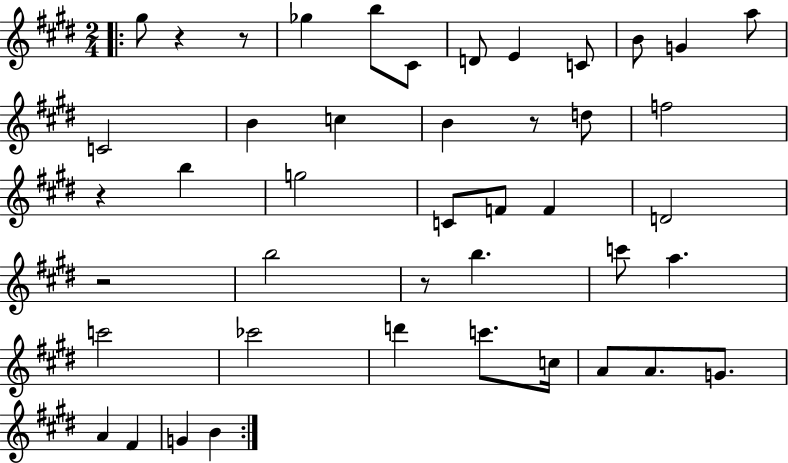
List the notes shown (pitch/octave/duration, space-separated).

G#5/e R/q R/e Gb5/q B5/e C#4/e D4/e E4/q C4/e B4/e G4/q A5/e C4/h B4/q C5/q B4/q R/e D5/e F5/h R/q B5/q G5/h C4/e F4/e F4/q D4/h R/h B5/h R/e B5/q. C6/e A5/q. C6/h Cb6/h D6/q C6/e. C5/s A4/e A4/e. G4/e. A4/q F#4/q G4/q B4/q